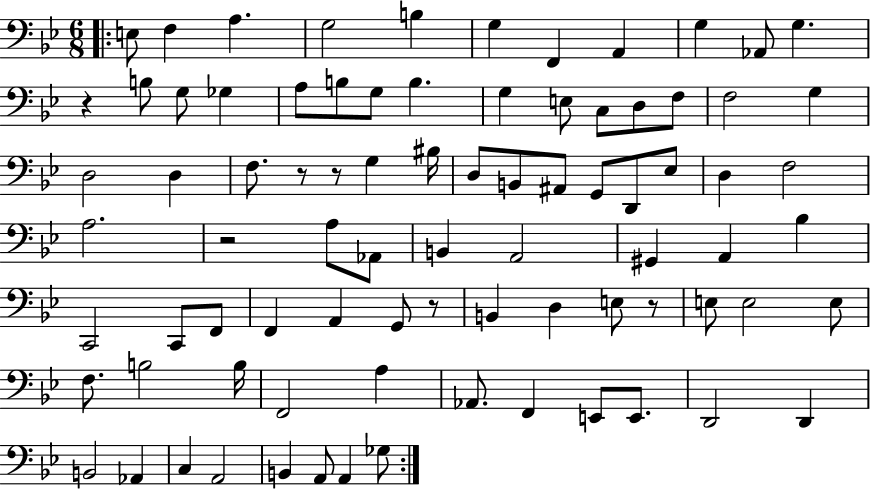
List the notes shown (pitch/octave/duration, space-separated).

E3/e F3/q A3/q. G3/h B3/q G3/q F2/q A2/q G3/q Ab2/e G3/q. R/q B3/e G3/e Gb3/q A3/e B3/e G3/e B3/q. G3/q E3/e C3/e D3/e F3/e F3/h G3/q D3/h D3/q F3/e. R/e R/e G3/q B#3/s D3/e B2/e A#2/e G2/e D2/e Eb3/e D3/q F3/h A3/h. R/h A3/e Ab2/e B2/q A2/h G#2/q A2/q Bb3/q C2/h C2/e F2/e F2/q A2/q G2/e R/e B2/q D3/q E3/e R/e E3/e E3/h E3/e F3/e. B3/h B3/s F2/h A3/q Ab2/e. F2/q E2/e E2/e. D2/h D2/q B2/h Ab2/q C3/q A2/h B2/q A2/e A2/q Gb3/e